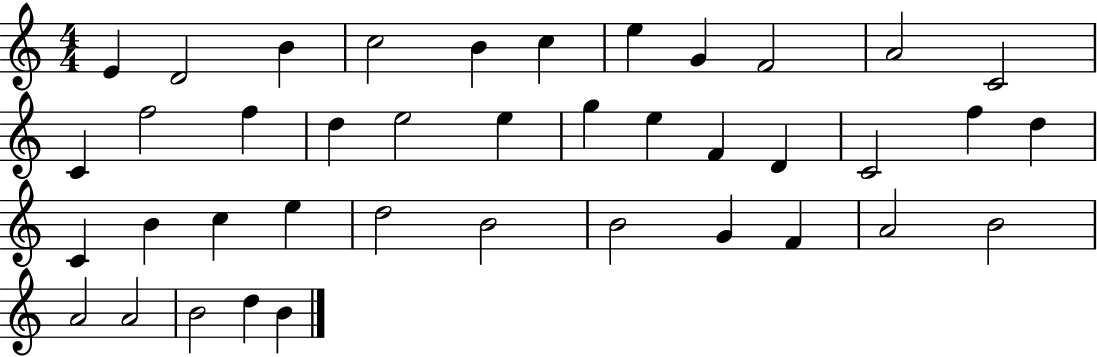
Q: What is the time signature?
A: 4/4